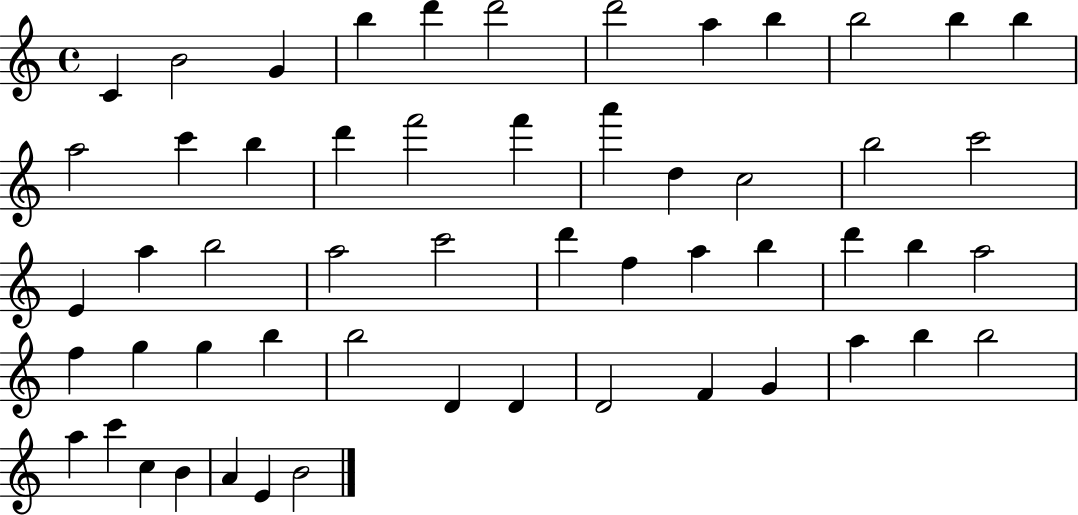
C4/q B4/h G4/q B5/q D6/q D6/h D6/h A5/q B5/q B5/h B5/q B5/q A5/h C6/q B5/q D6/q F6/h F6/q A6/q D5/q C5/h B5/h C6/h E4/q A5/q B5/h A5/h C6/h D6/q F5/q A5/q B5/q D6/q B5/q A5/h F5/q G5/q G5/q B5/q B5/h D4/q D4/q D4/h F4/q G4/q A5/q B5/q B5/h A5/q C6/q C5/q B4/q A4/q E4/q B4/h